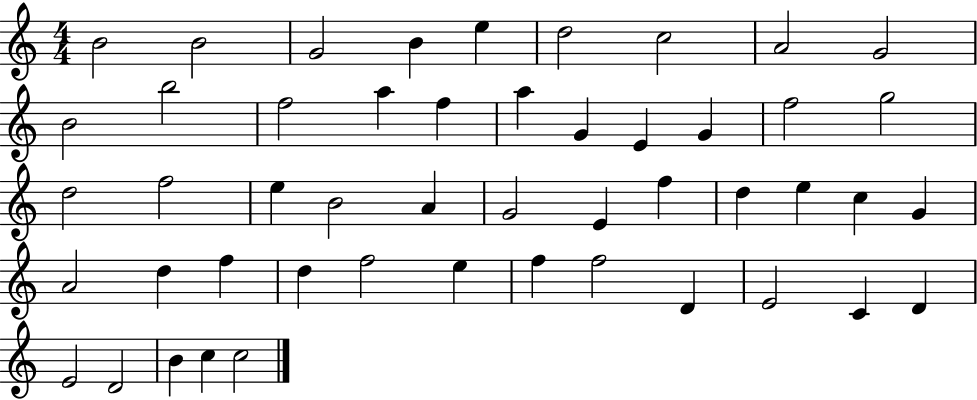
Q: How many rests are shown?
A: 0